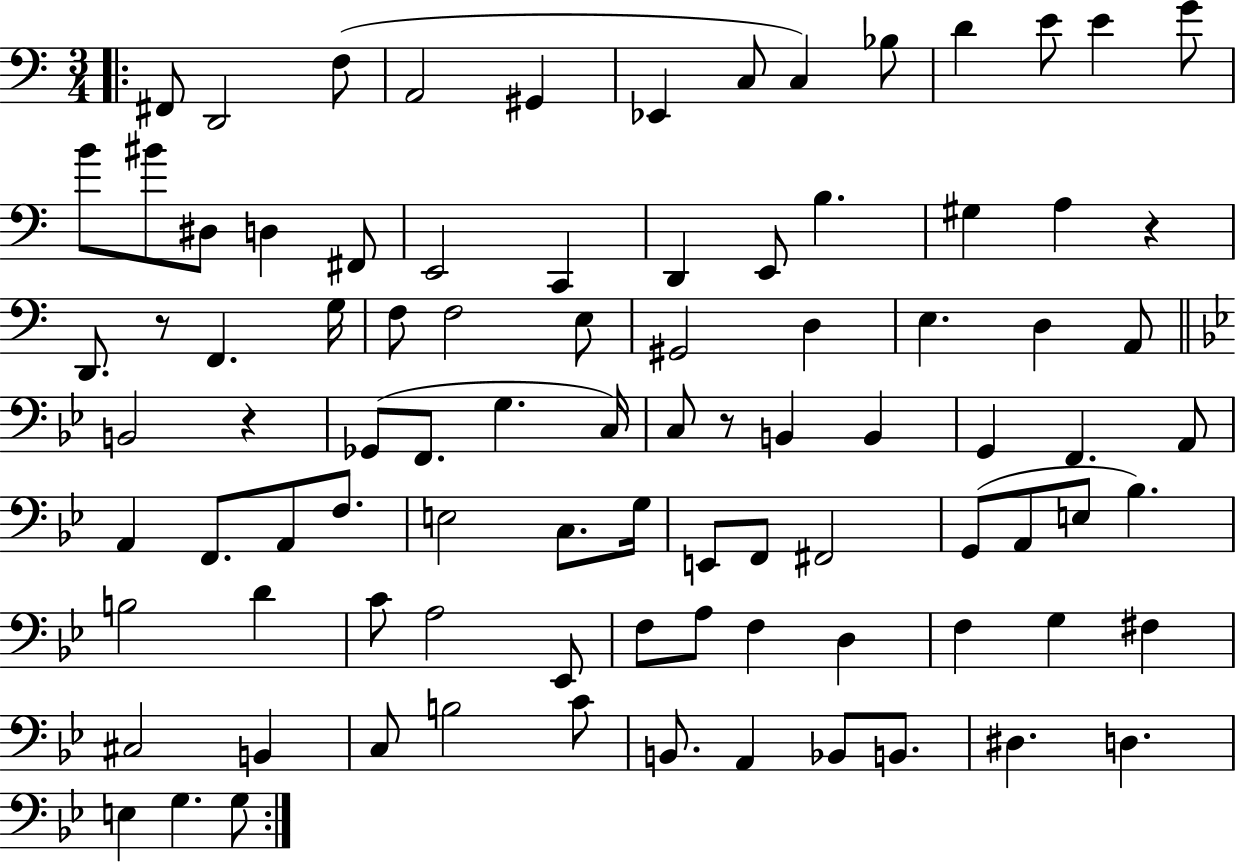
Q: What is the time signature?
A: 3/4